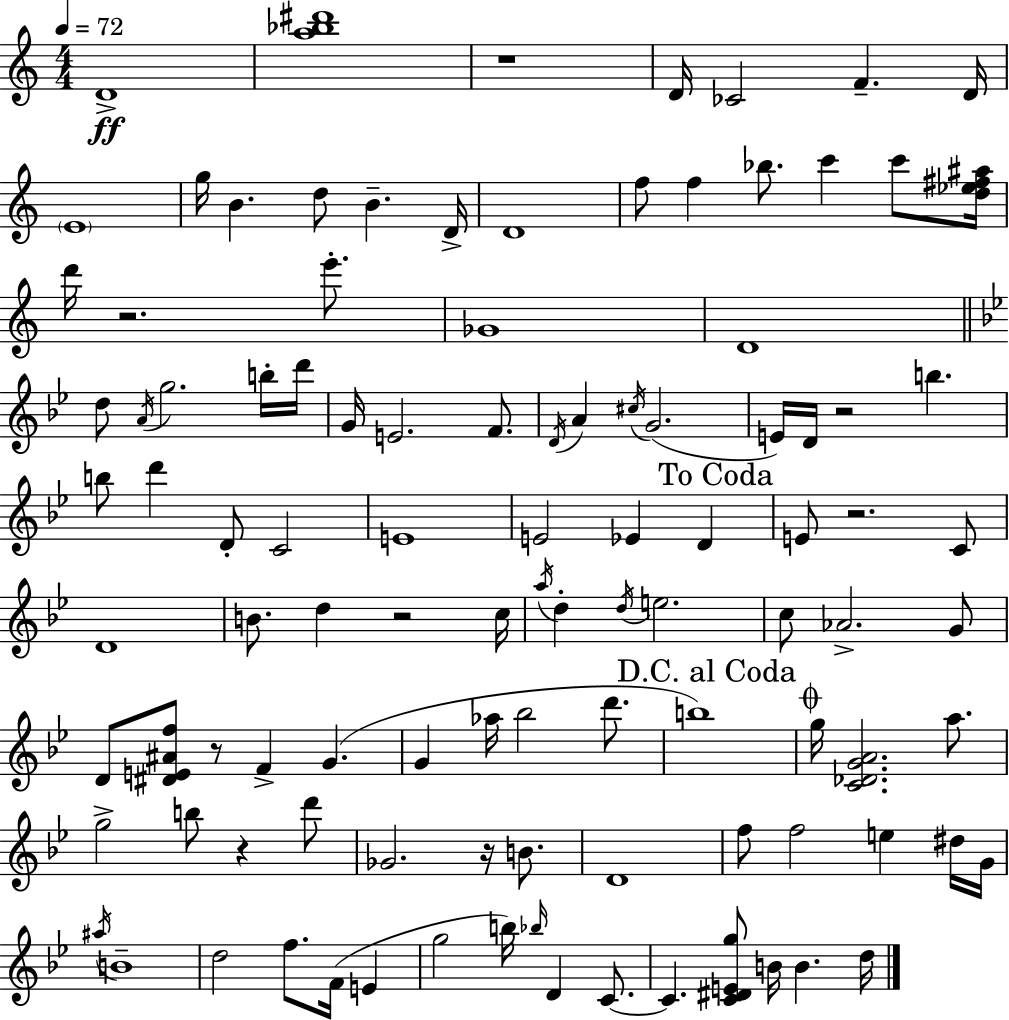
D4/w [A5,Bb5,D#6]/w R/w D4/s Cb4/h F4/q. D4/s E4/w G5/s B4/q. D5/e B4/q. D4/s D4/w F5/e F5/q Bb5/e. C6/q C6/e [D5,Eb5,F#5,A#5]/s D6/s R/h. E6/e. Gb4/w D4/w D5/e {A4/s} G5/h. B5/s D6/s G4/s E4/h. F4/e. {D4/s} A4/q {C#5/s} G4/h. E4/s D4/s R/h B5/q. B5/e D6/q D4/e C4/h E4/w E4/h Eb4/q D4/q E4/e R/h. C4/e D4/w B4/e. D5/q R/h C5/s {A5/s} D5/q {D5/s} E5/h. C5/e Ab4/h. G4/e D4/e [D#4,E4,A#4,F5]/e R/e F4/q G4/q. G4/q Ab5/s Bb5/h D6/e. B5/w G5/s [C4,Db4,G4,A4]/h. A5/e. G5/h B5/e R/q D6/e Gb4/h. R/s B4/e. D4/w F5/e F5/h E5/q D#5/s G4/s {A#5/s} B4/w D5/h F5/e. F4/s E4/q G5/h B5/s {Bb5/s} D4/q C4/e. C4/q. [C4,D#4,E4,G5]/e B4/s B4/q. D5/s